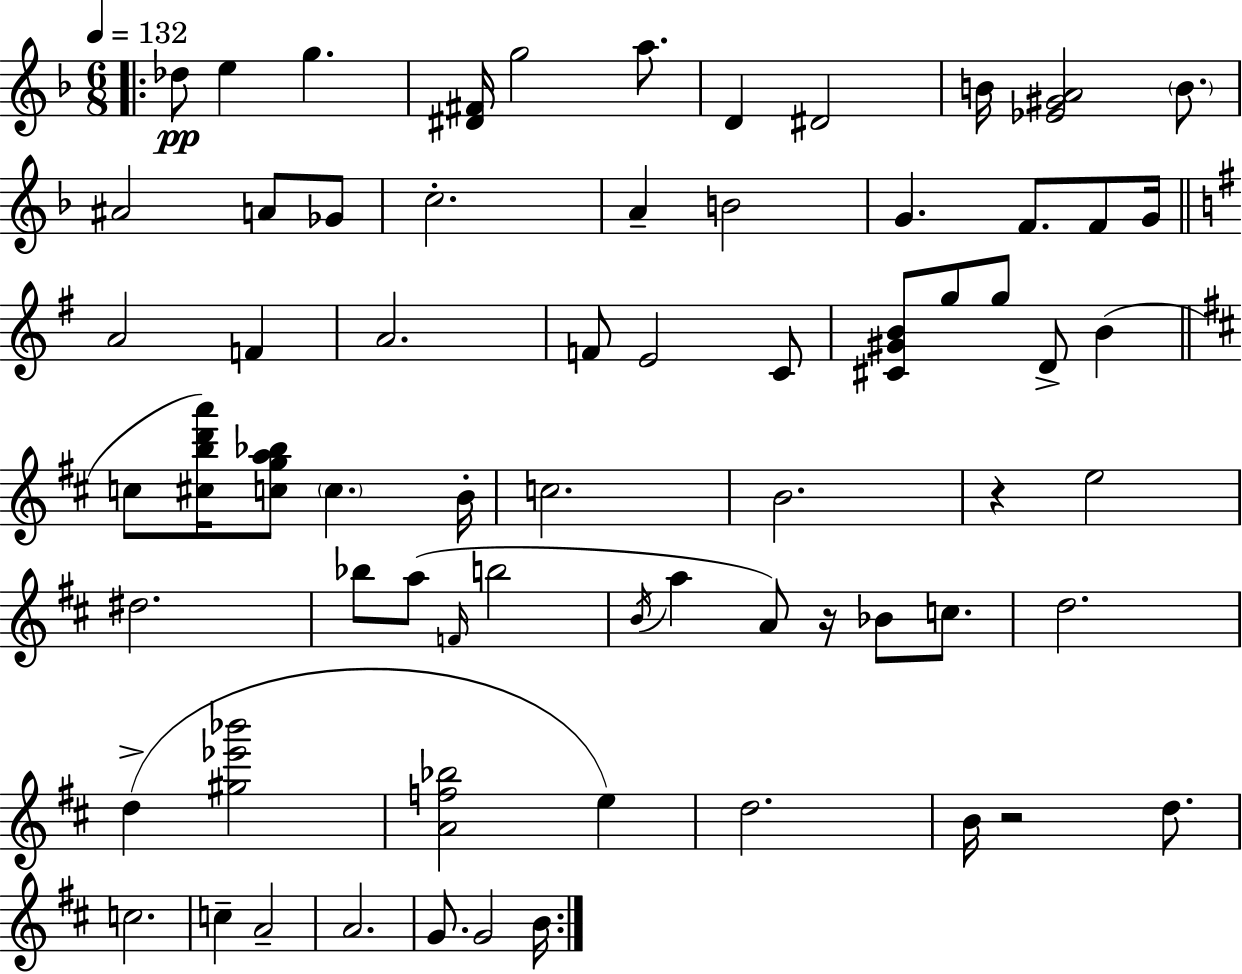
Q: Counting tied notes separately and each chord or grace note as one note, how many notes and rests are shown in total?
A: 68